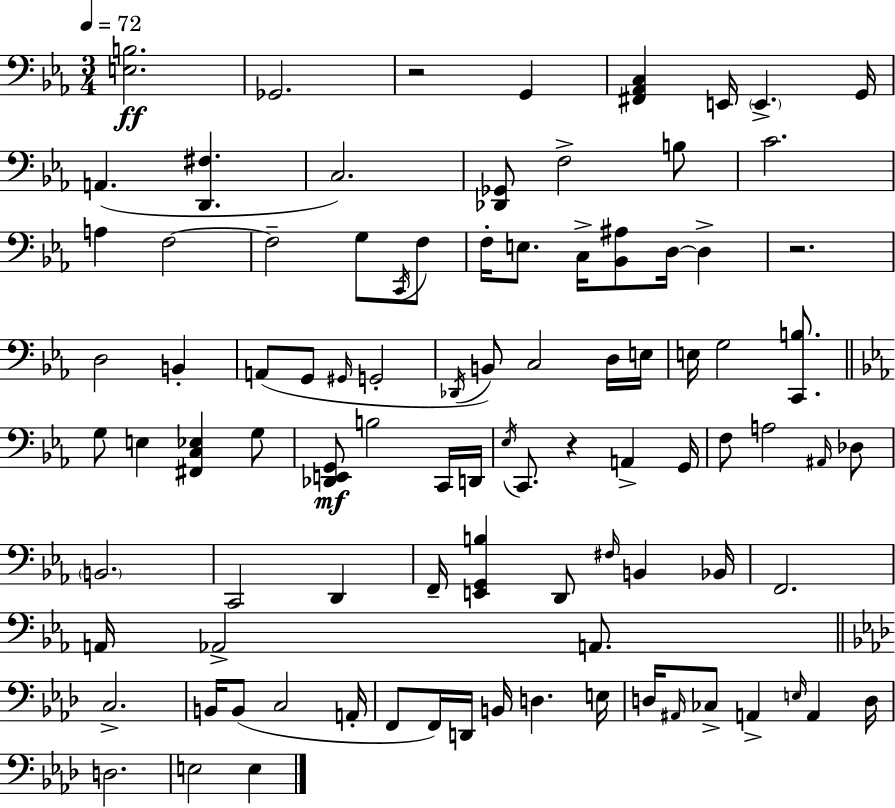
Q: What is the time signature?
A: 3/4